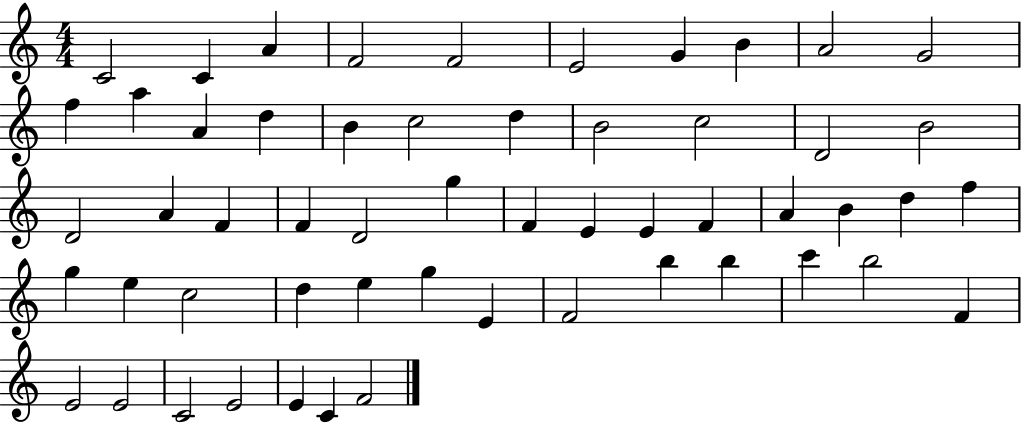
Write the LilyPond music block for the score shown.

{
  \clef treble
  \numericTimeSignature
  \time 4/4
  \key c \major
  c'2 c'4 a'4 | f'2 f'2 | e'2 g'4 b'4 | a'2 g'2 | \break f''4 a''4 a'4 d''4 | b'4 c''2 d''4 | b'2 c''2 | d'2 b'2 | \break d'2 a'4 f'4 | f'4 d'2 g''4 | f'4 e'4 e'4 f'4 | a'4 b'4 d''4 f''4 | \break g''4 e''4 c''2 | d''4 e''4 g''4 e'4 | f'2 b''4 b''4 | c'''4 b''2 f'4 | \break e'2 e'2 | c'2 e'2 | e'4 c'4 f'2 | \bar "|."
}